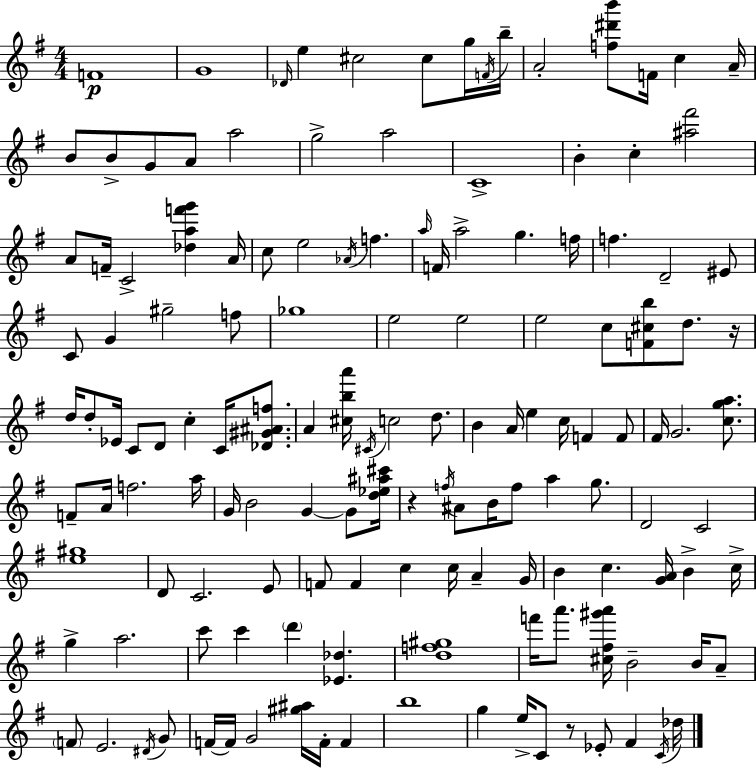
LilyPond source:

{
  \clef treble
  \numericTimeSignature
  \time 4/4
  \key g \major
  f'1\p | g'1 | \grace { des'16 } e''4 cis''2 cis''8 g''16 \acciaccatura { f'16 } b''16-- | a'2-. <f'' dis''' b'''>8 f'16 c''4 a'16-- | \break b'8 b'8-> g'8 a'8 a''2 | g''2-> a''2 | c'1-> | b'4-. c''4-. <ais'' fis'''>2 | \break a'8 f'16-- c'2-> <des'' a'' f''' g'''>4 a'16 | c''8 e''2 \acciaccatura { aes'16 } f''4. | \grace { a''16 } f'16 a''2-> g''4. f''16 | f''4. d'2-- eis'8 | \break c'8 g'4 gis''2-- f''8 | ges''1 | e''2 e''2 | e''2 c''8 <f' cis'' b''>8 d''8. r16 | \break d''16 d''8-. ees'16 c'8 d'8 c''4-. c'16 <des' gis' ais' f''>8. | a'4 <cis'' b'' a'''>16 \acciaccatura { cis'16 } c''2 d''8. | b'4 a'16 e''4 c''16 f'4 f'8 | fis'16 g'2. <c'' g'' a''>8. | \break f'8-- a'16 f''2. a''16 | g'16 b'2 g'4~ g'8 <d'' ees'' ais'' cis'''>16 | r4 \acciaccatura { f''16 } ais'8 b'16 f''8 a''4 g''8. | d'2 c'2 | \break <e'' gis''>1 | d'8 c'2. e'8 | f'8 f'4 c''4 c''16 a'4-- g'16 | b'4 c''4. <g' a'>16 b'4-> c''16-> | \break g''4-> a''2. | c'''8 c'''4 \parenthesize d'''4 <ees' des''>4. | <d'' f'' gis''>1 | f'''16 a'''8. <cis'' fis'' gis''' a'''>16 b'2-- b'16 a'8-- | \break \parenthesize f'8 e'2. \acciaccatura { dis'16 } g'8 | f'16~ f'16 g'2 <gis'' ais''>16 f'16-. f'4 | b''1 | g''4 e''16-> c'8 r8 ees'8-. fis'4 \acciaccatura { c'16 } des''16 | \break \bar "|."
}